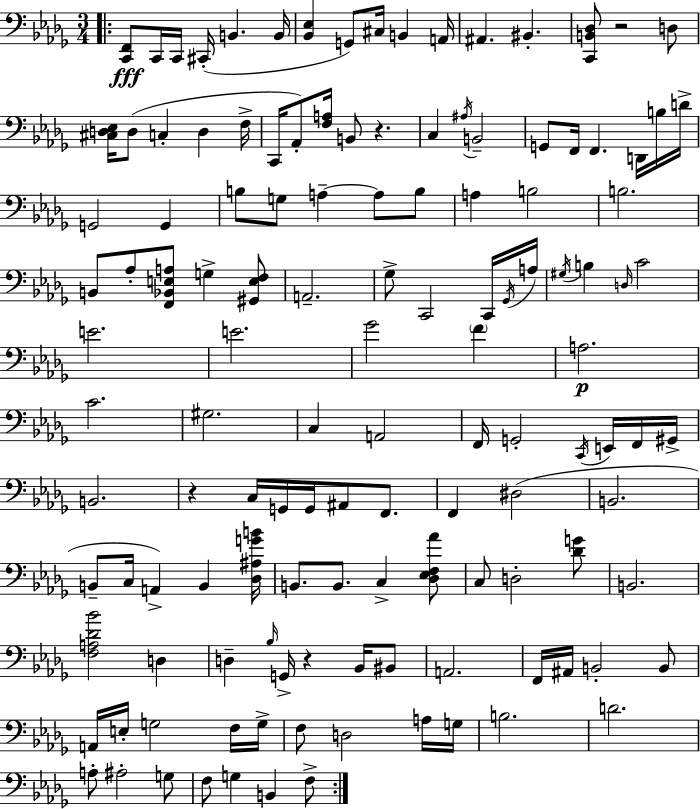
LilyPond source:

{
  \clef bass
  \numericTimeSignature
  \time 3/4
  \key bes \minor
  \repeat volta 2 { \bar ".|:" <c, f,>8\fff c,16 c,16 cis,16-.( b,4. b,16 | <bes, ees>4 g,8) cis16 b,4 a,16 | ais,4. bis,4.-. | <c, b, des>8 r2 d8 | \break <cis d ees>16 d8( c4-. d4 f16-> | c,16 aes,8-.) <f a>16 b,8 r4. | c4 \acciaccatura { ais16 } b,2-- | g,8 f,16 f,4. d,16 b16 d'16-> | \break g,2 g,4 | b8 g8 a4--~ a8 b8 | a4 b2 | b2. | \break b,8 aes8-. <f, bes, e a>8 g4-> <gis, e f>8 | a,2.-- | ges8-> c,2 c,16 \acciaccatura { ges,16 } a16 | \acciaccatura { gis16 } b4 \grace { d16 } c'2 | \break e'2. | e'2. | ges'2 \parenthesize f'4 | a2.\p | \break c'2. | gis2. | c4 a,2 | f,16 g,2-. \acciaccatura { c,16 } e,16 f,16 gis,16-> | \break b,2. | r4 c16 g,16 g,16 ais,8 f,8. | f,4 dis2( | b,2. | \break b,8-- c16 a,4->) b,4 <des ais g' b'>16 | b,8. b,8. c4-> <des ees f aes'>8 | c8 d2-. <des' g'>8 | b,2. | \break <f a des' bes'>2 d4 | d4-- \grace { bes16 } g,16-> r4 bes,16 bis,8 | a,2. | f,16 ais,16 b,2-. b,8 | \break a,16 e16-. g2 f16 g16-> | f8 d2 a16 g16 | b2. | d'2. | \break a8-. ais2-. g8 | f8 g4 b,4 f8-> | }
}